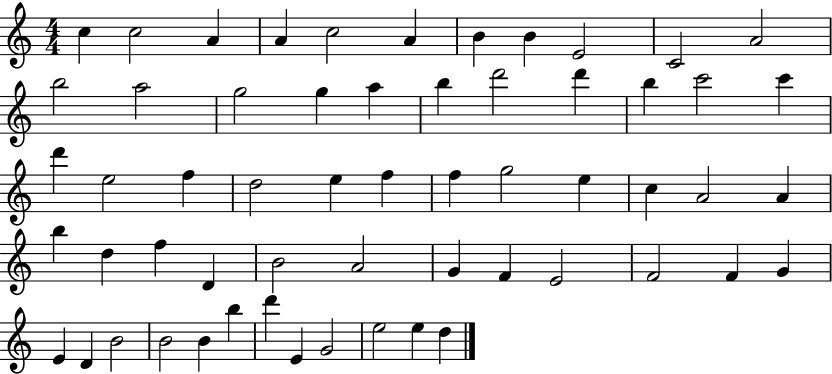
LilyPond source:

{
  \clef treble
  \numericTimeSignature
  \time 4/4
  \key c \major
  c''4 c''2 a'4 | a'4 c''2 a'4 | b'4 b'4 e'2 | c'2 a'2 | \break b''2 a''2 | g''2 g''4 a''4 | b''4 d'''2 d'''4 | b''4 c'''2 c'''4 | \break d'''4 e''2 f''4 | d''2 e''4 f''4 | f''4 g''2 e''4 | c''4 a'2 a'4 | \break b''4 d''4 f''4 d'4 | b'2 a'2 | g'4 f'4 e'2 | f'2 f'4 g'4 | \break e'4 d'4 b'2 | b'2 b'4 b''4 | d'''4 e'4 g'2 | e''2 e''4 d''4 | \break \bar "|."
}